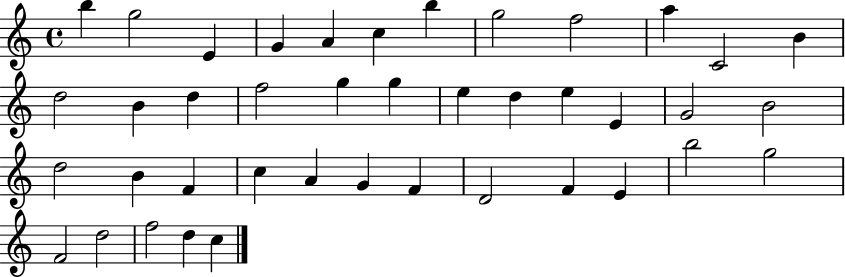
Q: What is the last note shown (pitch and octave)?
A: C5